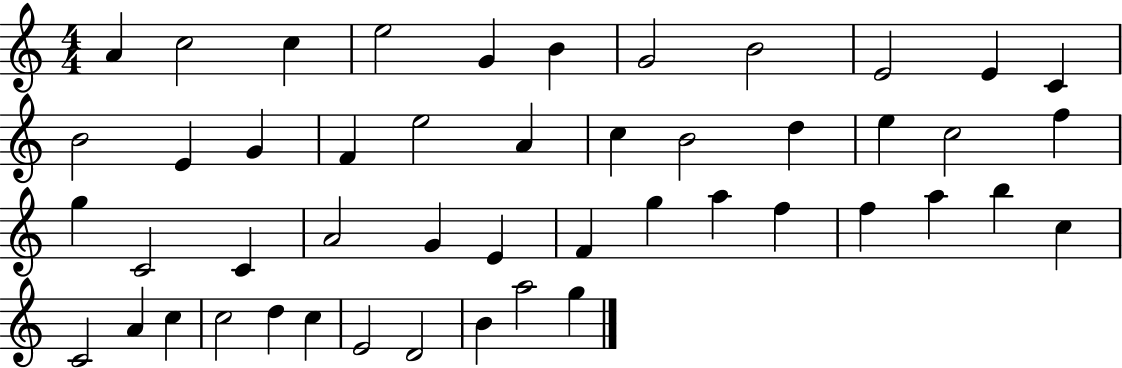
X:1
T:
M:4/4
L:1/8
K:C
A2 c4 c2 | e4 G2 B2 | G4 B4 | E4 E2 C2 |
B4 E2 G2 | F2 e4 A2 | c2 B4 d2 | e2 c4 f2 |
g2 C4 C2 | A4 G2 E2 | F2 g2 a2 f2 | f2 a2 b2 c2 |
C4 A2 c2 | c4 d2 c2 | E4 D4 | B2 a4 g2 |]